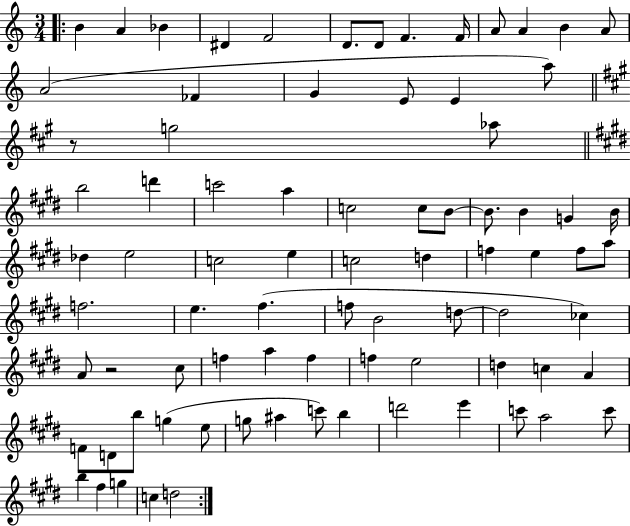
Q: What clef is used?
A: treble